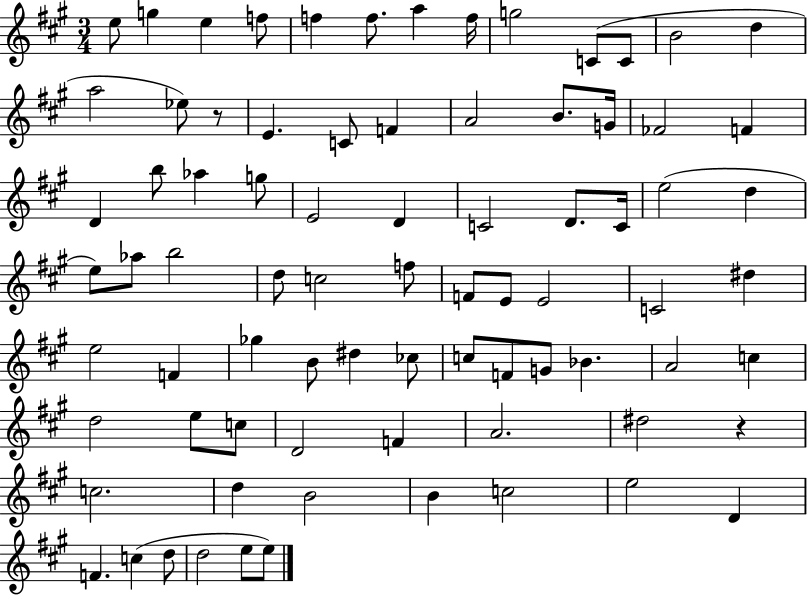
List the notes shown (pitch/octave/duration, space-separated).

E5/e G5/q E5/q F5/e F5/q F5/e. A5/q F5/s G5/h C4/e C4/e B4/h D5/q A5/h Eb5/e R/e E4/q. C4/e F4/q A4/h B4/e. G4/s Fb4/h F4/q D4/q B5/e Ab5/q G5/e E4/h D4/q C4/h D4/e. C4/s E5/h D5/q E5/e Ab5/e B5/h D5/e C5/h F5/e F4/e E4/e E4/h C4/h D#5/q E5/h F4/q Gb5/q B4/e D#5/q Cb5/e C5/e F4/e G4/e Bb4/q. A4/h C5/q D5/h E5/e C5/e D4/h F4/q A4/h. D#5/h R/q C5/h. D5/q B4/h B4/q C5/h E5/h D4/q F4/q. C5/q D5/e D5/h E5/e E5/e